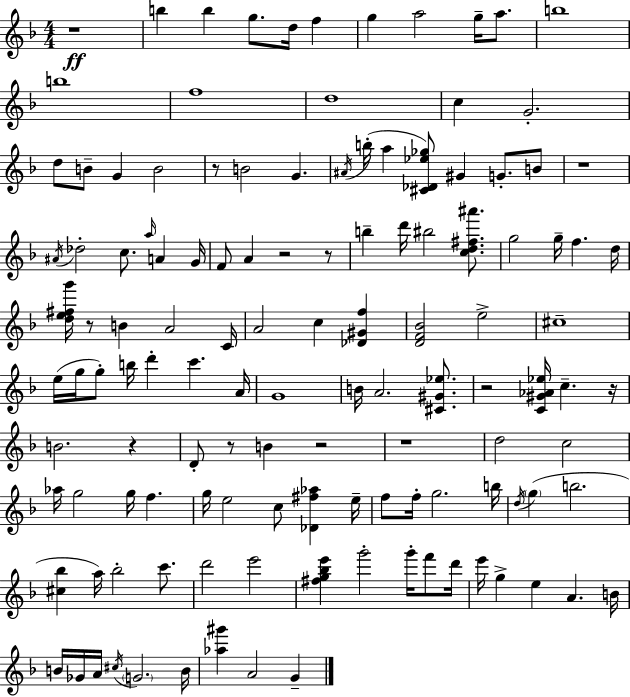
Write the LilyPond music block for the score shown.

{
  \clef treble
  \numericTimeSignature
  \time 4/4
  \key f \major
  r1\ff | b''4 b''4 g''8. d''16 f''4 | g''4 a''2 g''16-- a''8. | b''1 | \break b''1 | f''1 | d''1 | c''4 g'2.-. | \break d''8 b'8-- g'4 b'2 | r8 b'2 g'4. | \acciaccatura { ais'16 }( b''16-. a''4 <cis' des' ees'' ges''>8) gis'4 g'8.-. b'8 | r1 | \break \acciaccatura { ais'16 } des''2-. c''8. \grace { a''16 } a'4 g'16 | f'8 a'4 r2 r8 | b''4-- d'''16 bis''2 <c'' d'' fis'' ais'''>8. | g''2 g''16-- f''4. d''16 | \break <d'' e'' fis'' g'''>16 r8 b'4 a'2 c'16 | a'2 c''4 <des' gis' f''>4 | <d' f' bes'>2 e''2-> | cis''1-- | \break e''16( g''16 g''8-.) b''16 d'''4-. c'''4. a'16 | g'1 | b'16 a'2. <cis' gis' ees''>8. | r2 <c' gis' aes' ees''>16 c''4.-- r16 | \break b'2. r4 | d'8-. r8 b'4 r2 | r1 | d''2 c''2 | \break aes''16 g''2 g''16 f''4. | g''16 e''2 c''8 <des' fis'' aes''>4 e''16-- | f''8 f''16-. g''2. b''16 | \acciaccatura { d''16 }( \parenthesize g''4 b''2. | \break <cis'' bes''>4 a''16) bes''2-. c'''8. | d'''2 e'''2 | <fis'' g'' bes'' e'''>4 g'''2-. g'''16-. f'''8 d'''16 | e'''16 g''4-> e''4 a'4. b'16 | \break b'16 ges'16 a'16 \acciaccatura { cis''16 } \parenthesize g'2. b'16 | <aes'' gis'''>4 a'2 g'4-- | \bar "|."
}